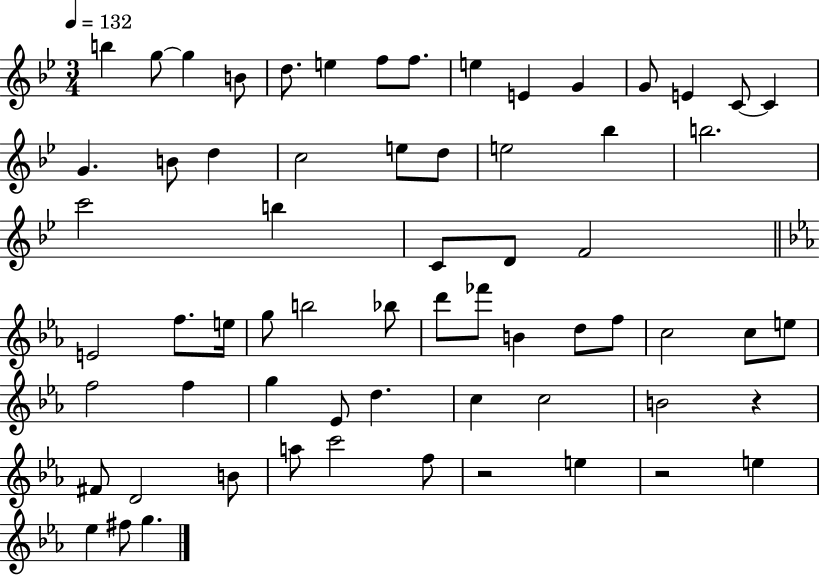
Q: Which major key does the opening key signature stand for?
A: Bb major